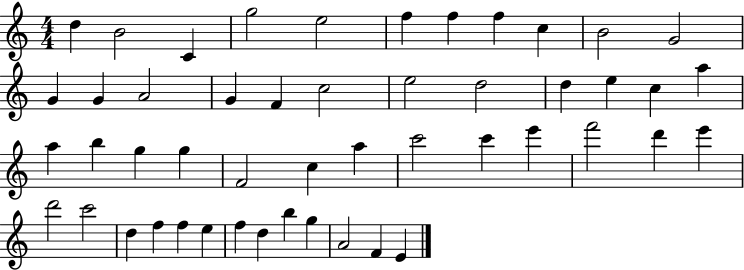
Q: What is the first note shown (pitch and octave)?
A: D5